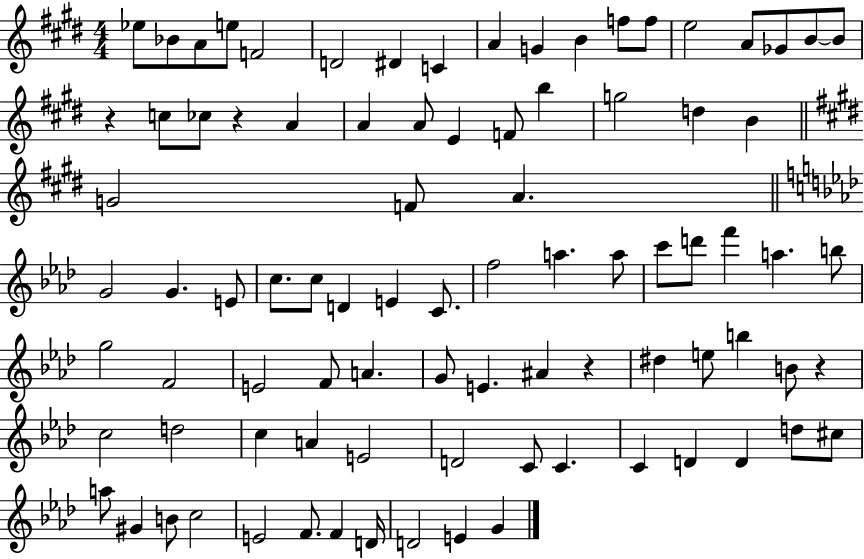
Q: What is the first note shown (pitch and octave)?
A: Eb5